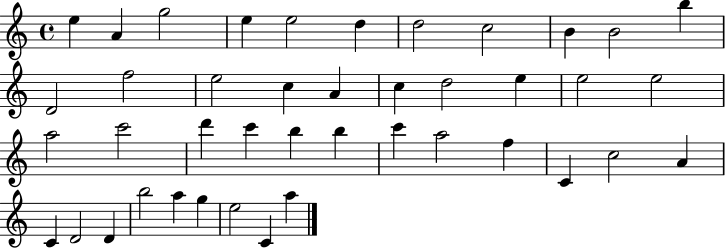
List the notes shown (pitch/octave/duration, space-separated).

E5/q A4/q G5/h E5/q E5/h D5/q D5/h C5/h B4/q B4/h B5/q D4/h F5/h E5/h C5/q A4/q C5/q D5/h E5/q E5/h E5/h A5/h C6/h D6/q C6/q B5/q B5/q C6/q A5/h F5/q C4/q C5/h A4/q C4/q D4/h D4/q B5/h A5/q G5/q E5/h C4/q A5/q